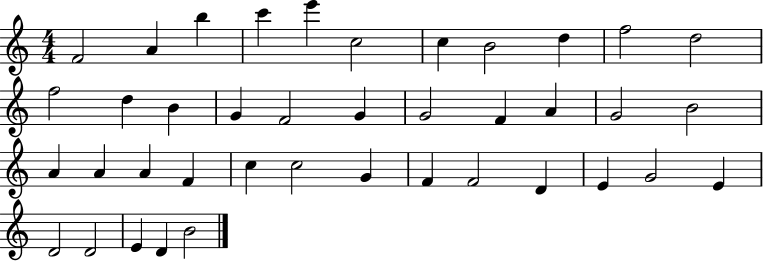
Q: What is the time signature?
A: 4/4